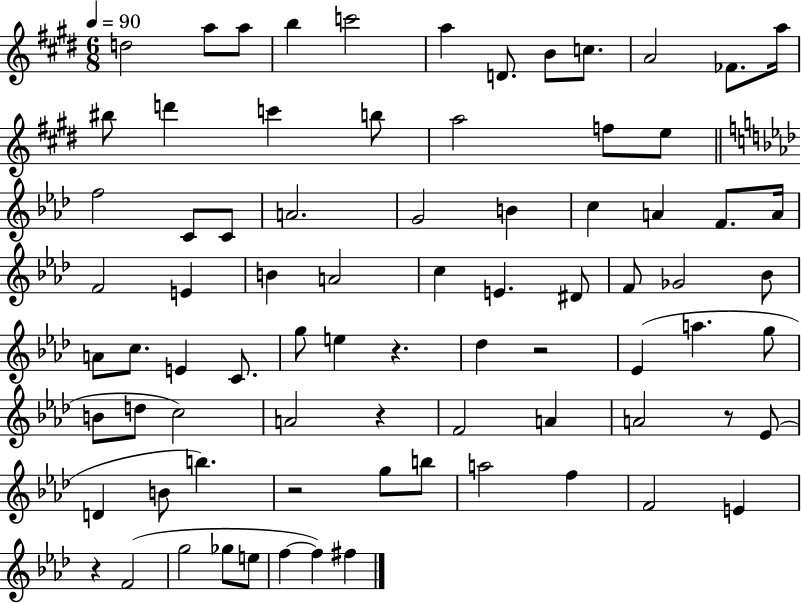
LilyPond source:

{
  \clef treble
  \numericTimeSignature
  \time 6/8
  \key e \major
  \tempo 4 = 90
  d''2 a''8 a''8 | b''4 c'''2 | a''4 d'8. b'8 c''8. | a'2 fes'8. a''16 | \break bis''8 d'''4 c'''4 b''8 | a''2 f''8 e''8 | \bar "||" \break \key f \minor f''2 c'8 c'8 | a'2. | g'2 b'4 | c''4 a'4 f'8. a'16 | \break f'2 e'4 | b'4 a'2 | c''4 e'4. dis'8 | f'8 ges'2 bes'8 | \break a'8 c''8. e'4 c'8. | g''8 e''4 r4. | des''4 r2 | ees'4( a''4. g''8 | \break b'8 d''8 c''2) | a'2 r4 | f'2 a'4 | a'2 r8 ees'8( | \break d'4 b'8 b''4.) | r2 g''8 b''8 | a''2 f''4 | f'2 e'4 | \break r4 f'2( | g''2 ges''8 e''8 | f''4~ f''4) fis''4 | \bar "|."
}